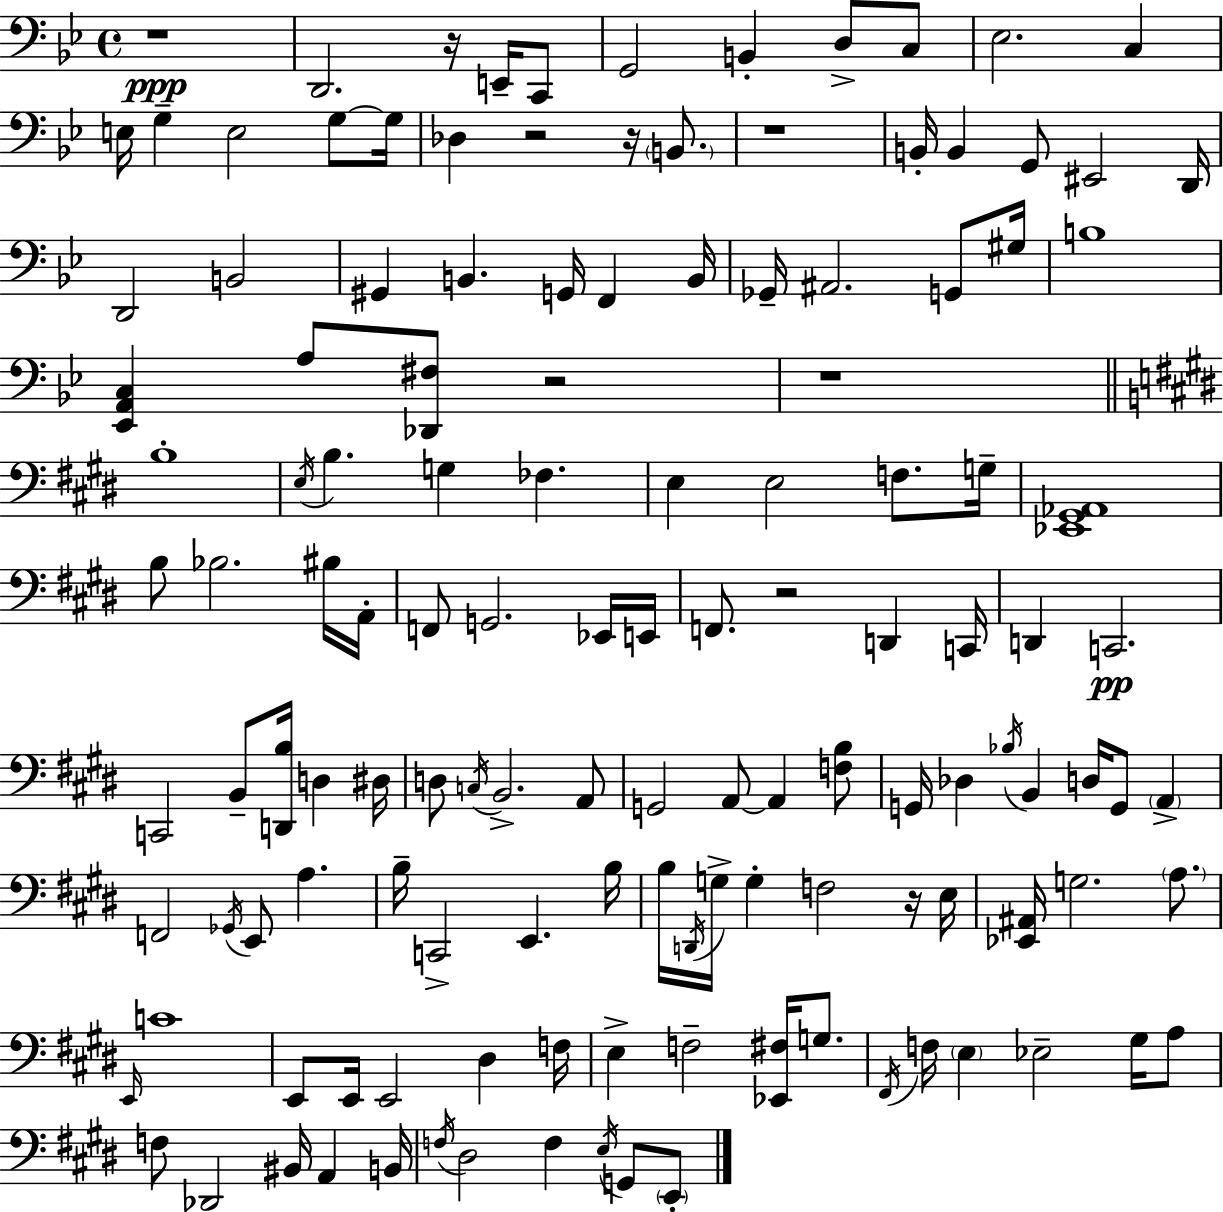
{
  \clef bass
  \time 4/4
  \defaultTimeSignature
  \key bes \major
  r1\ppp | d,2. r16 e,16-- c,8 | g,2 b,4-. d8-> c8 | ees2. c4 | \break e16 g4-- e2 g8~ g16 | des4 r2 r16 \parenthesize b,8. | r1 | b,16-. b,4 g,8 eis,2 d,16 | \break d,2 b,2 | gis,4 b,4. g,16 f,4 b,16 | ges,16-- ais,2. g,8 gis16 | b1 | \break <ees, a, c>4 a8 <des, fis>8 r2 | r1 | \bar "||" \break \key e \major b1-. | \acciaccatura { e16 } b4. g4 fes4. | e4 e2 f8. g16-- | <ees, gis, aes,>1 | \break b8 bes2. bis16 a,16-. | f,8 g,2. ees,16 e,16 | f,8. r2 d,4 c,16 | d,4 c,2.\pp | \break c,2 b,8-- <d, b>16 d4 dis16 | d8 \acciaccatura { c16 } b,2.-> a,8 | g,2 a,8~ a,4 <f b>8 | g,16 des4 \acciaccatura { bes16 } b,4 d16 g,8 \parenthesize a,4-> | \break f,2 \acciaccatura { ges,16 } e,8 a4. | b16-- c,2-> e,4. b16 | b16 \acciaccatura { d,16 } g16-> g4-. f2 r16 e16 | <ees, ais,>16 g2. \parenthesize a8. | \break \grace { e,16 } c'1 | e,8 e,16 e,2 dis4 f16 | e4-> f2-- <ees, fis>16 g8. | \acciaccatura { fis,16 } f16 \parenthesize e4 ees2-- gis16 a8 | \break f8 des,2 bis,16 a,4 b,16 | \acciaccatura { f16 } dis2 f4 \acciaccatura { e16 } g,8 \parenthesize e,8-. | \bar "|."
}